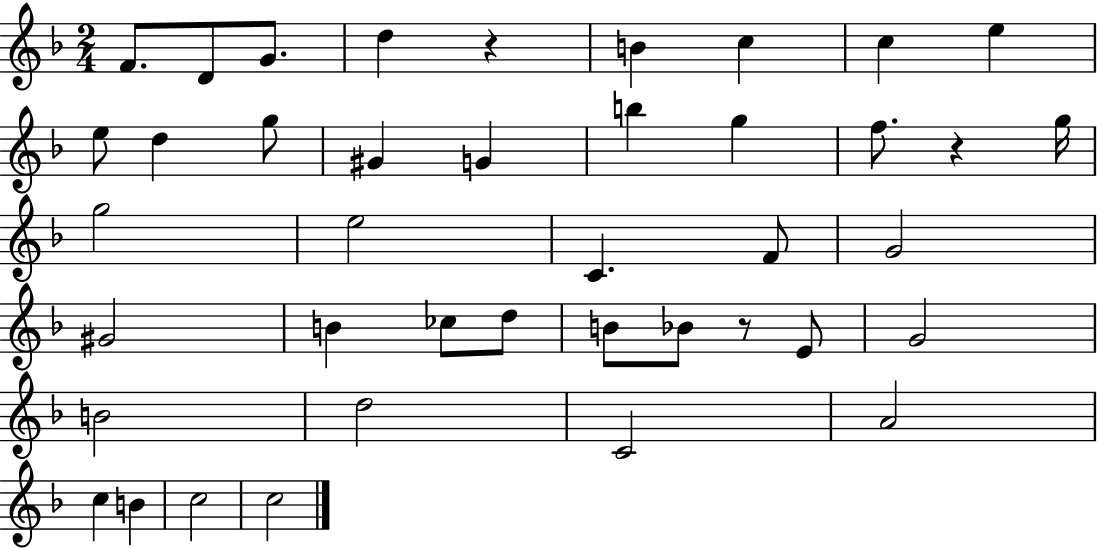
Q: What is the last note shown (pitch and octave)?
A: C5